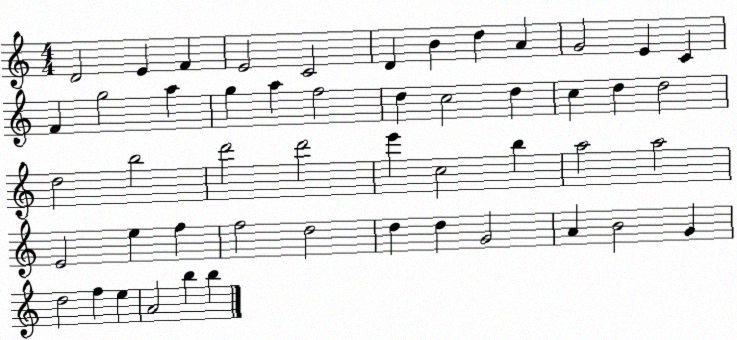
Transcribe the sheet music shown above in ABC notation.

X:1
T:
M:4/4
L:1/8
K:C
D4 E2 F2 | E4 C4 | D2 B2 d2 A2 | G4 E2 C2 |
F2 g4 a2 | g2 a2 f4 | d2 c4 d2 | c2 d2 d4 |
d4 b4 | d'4 d'4 | e'2 c4 b2 | a4 a4 |
E4 e2 f2 | f4 d4 | d2 d2 G4 | A2 B4 G2 |
d4 f2 e2 | A4 b2 b2 |]